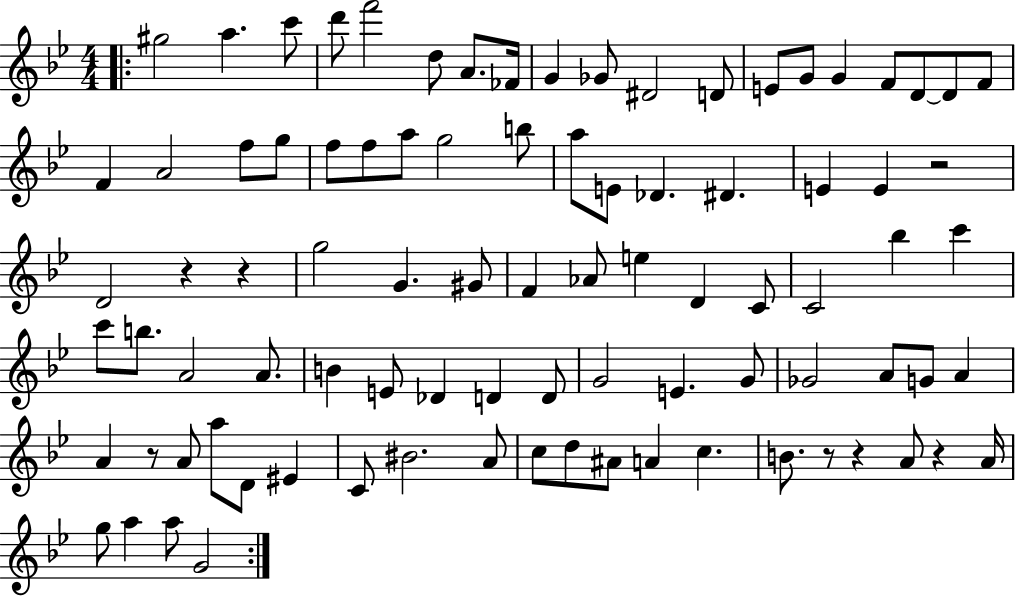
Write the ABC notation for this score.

X:1
T:
M:4/4
L:1/8
K:Bb
|: ^g4 a3 c' | d' f'4 d A3/2 _F/2 | G2 _G ^D4 =D | =E G G2 F D- D F |
F2 A4 f g | f f a g4 =b | a =E _D3 ^D3 | =E2 =E2 z4 |
D4 z2 z2 | g4 G3 ^G | F2 _A =e2 D2 C | C4 b2 c'2 |
c' =b3/2 A4 A3/2 | =B2 =E _D2 =D2 =D | G4 =E3 G | _G4 A =G A2 |
A2 z A a D ^E2 | C ^B6 A | c d ^A =A2 c3 | =B3/2 z z2 A z2 A/2 |
g a2 a G4 :|